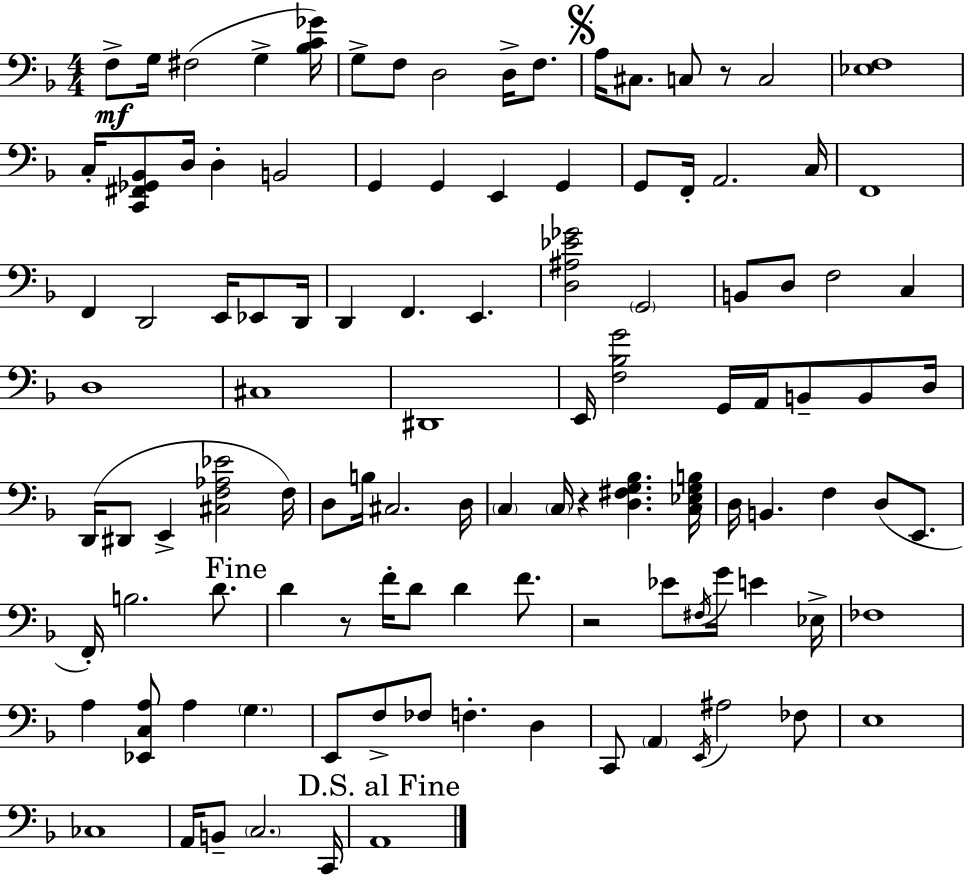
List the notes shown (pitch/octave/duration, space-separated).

F3/e G3/s F#3/h G3/q [Bb3,C4,Gb4]/s G3/e F3/e D3/h D3/s F3/e. A3/s C#3/e. C3/e R/e C3/h [Eb3,F3]/w C3/s [C2,F#2,Gb2,Bb2]/e D3/s D3/q B2/h G2/q G2/q E2/q G2/q G2/e F2/s A2/h. C3/s F2/w F2/q D2/h E2/s Eb2/e D2/s D2/q F2/q. E2/q. [D3,A#3,Eb4,Gb4]/h G2/h B2/e D3/e F3/h C3/q D3/w C#3/w D#2/w E2/s [F3,Bb3,G4]/h G2/s A2/s B2/e B2/e D3/s D2/s D#2/e E2/q [C#3,F3,Ab3,Eb4]/h F3/s D3/e B3/s C#3/h. D3/s C3/q C3/s R/q [D3,F#3,G3,Bb3]/q. [C3,Eb3,G3,B3]/s D3/s B2/q. F3/q D3/e E2/e. F2/s B3/h. D4/e. D4/q R/e F4/s D4/e D4/q F4/e. R/h Eb4/e {F#3/s} G4/s E4/q Eb3/s Fb3/w A3/q [Eb2,C3,A3]/e A3/q G3/q. E2/e F3/e Fb3/e F3/q. D3/q C2/e A2/q {E2/s} A#3/h Fb3/e E3/w Cb3/w A2/s B2/e C3/h. C2/s A2/w